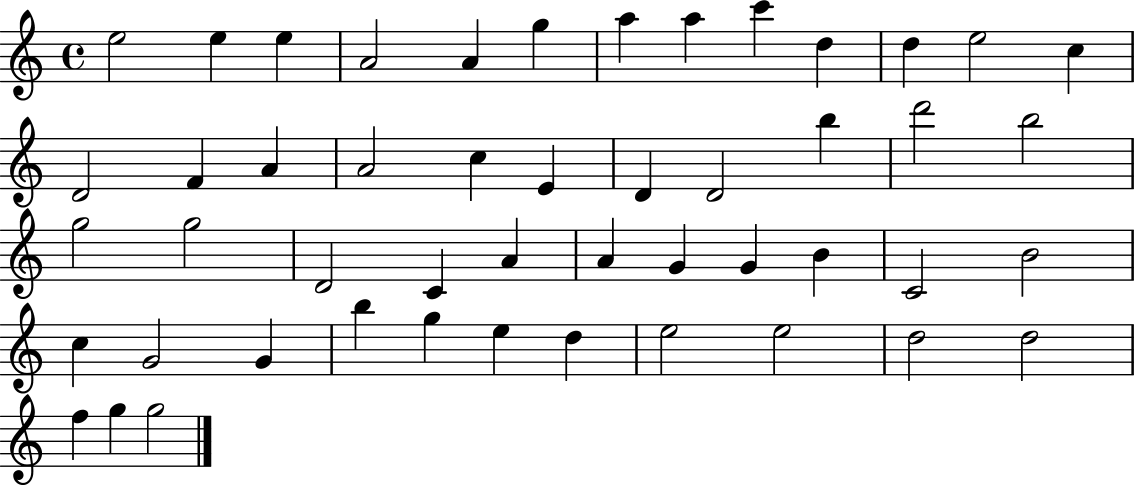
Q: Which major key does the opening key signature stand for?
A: C major